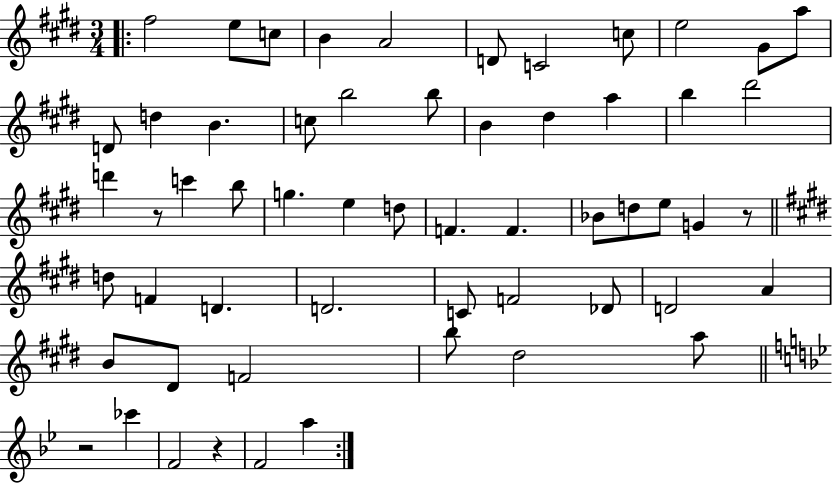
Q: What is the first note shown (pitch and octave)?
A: F#5